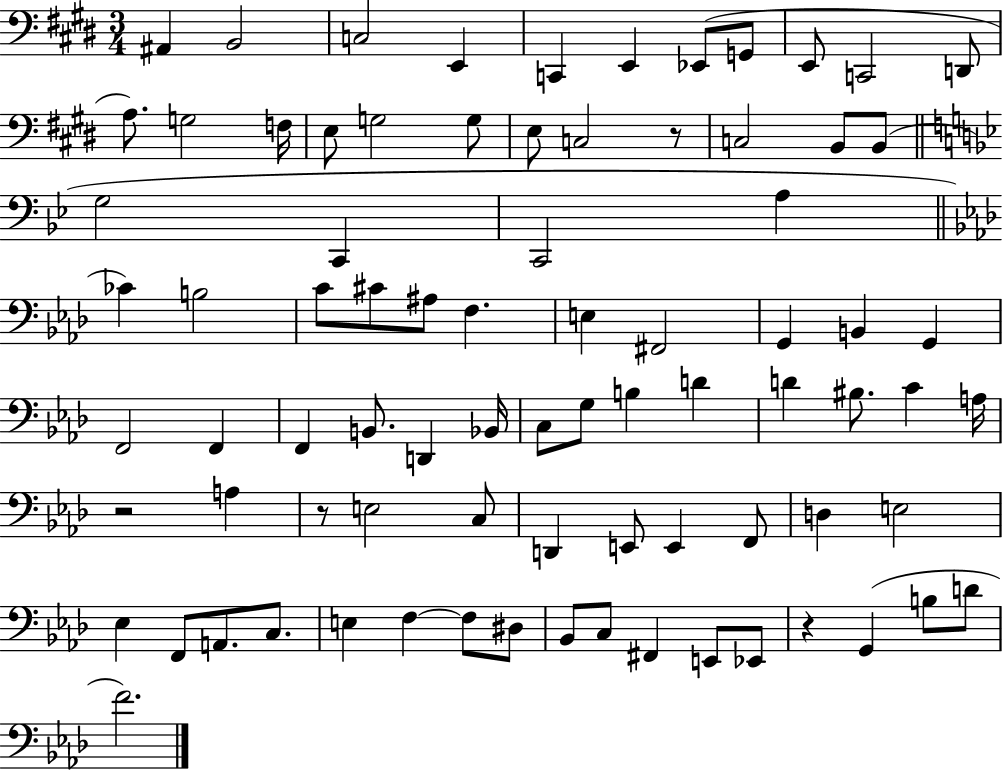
X:1
T:
M:3/4
L:1/8
K:E clef=bass
^A,,2 B,,4 | =C,4 E,,2 | =C,,2 E,,2 (_E,, =G,, | E,, =C,,4 =D,, |
A,3/2) =G,4 =F,/2 | E, =G,4 =G, | E, =C,4 z | =C,4 B,, (B,, ||
K:Gm clef=bass
G,4 C,,2 | C,,4 A,2 ||
K:Ab clef=bass
_C2) =B,4 | C ^C ^A, F,3 | =E,2 ^F,,4 | G,,2 =B,,2 G,,2 |
F,,4 F,,2 | F,,2 =B,,3/2 =D,,2 _B,,/2 | C, G, =B,2 =D2 | =D2 ^B,3/2 C2 =A,/2 |
z4 =A,2 | z =E,4 C, | =D,,2 =E,, =E,,2 F,, | =D,2 =E,4 |
E,2 F,, =A,,3/2 C,3/2 | =E,2 F,2- F, ^D, | B,, C, ^F,,2 =E,, _E,, | z2 (G,,2 =B, =D |
F6) |]